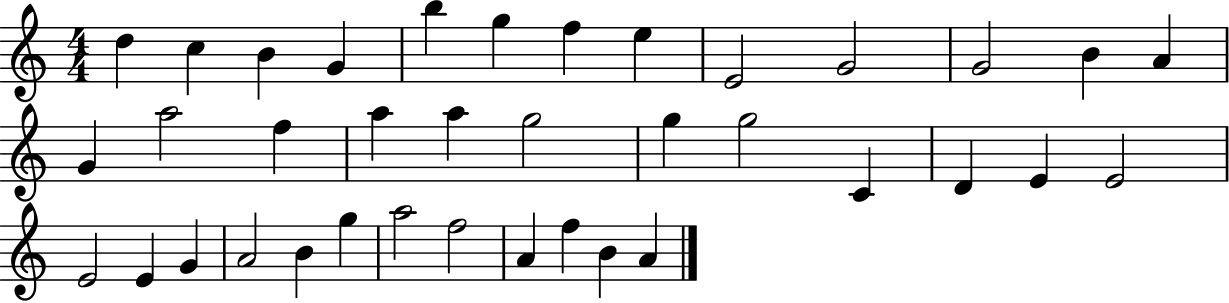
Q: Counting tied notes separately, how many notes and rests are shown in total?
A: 37